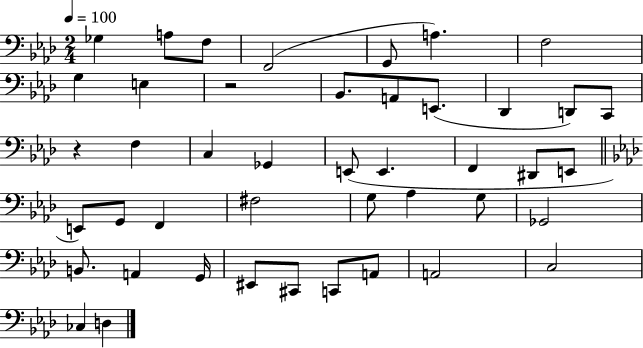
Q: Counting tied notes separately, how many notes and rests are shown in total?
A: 44